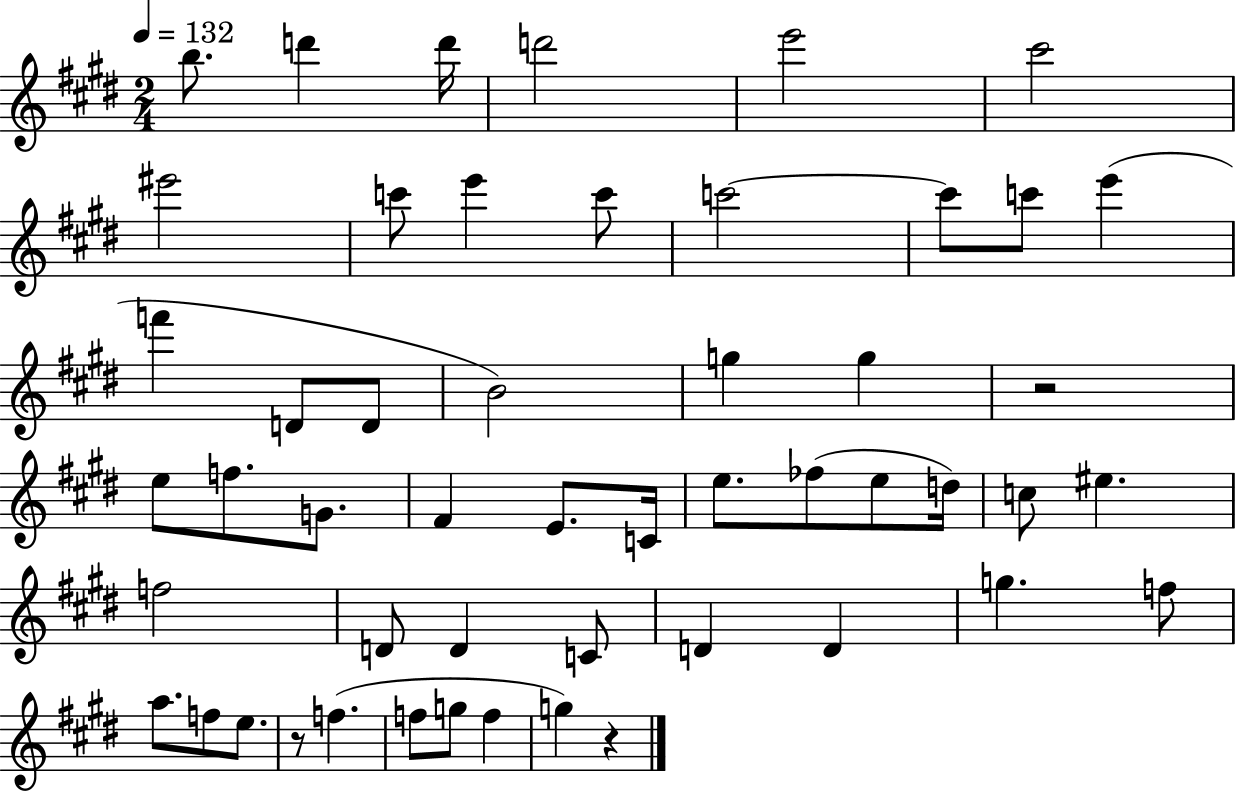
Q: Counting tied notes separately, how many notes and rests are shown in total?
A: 51